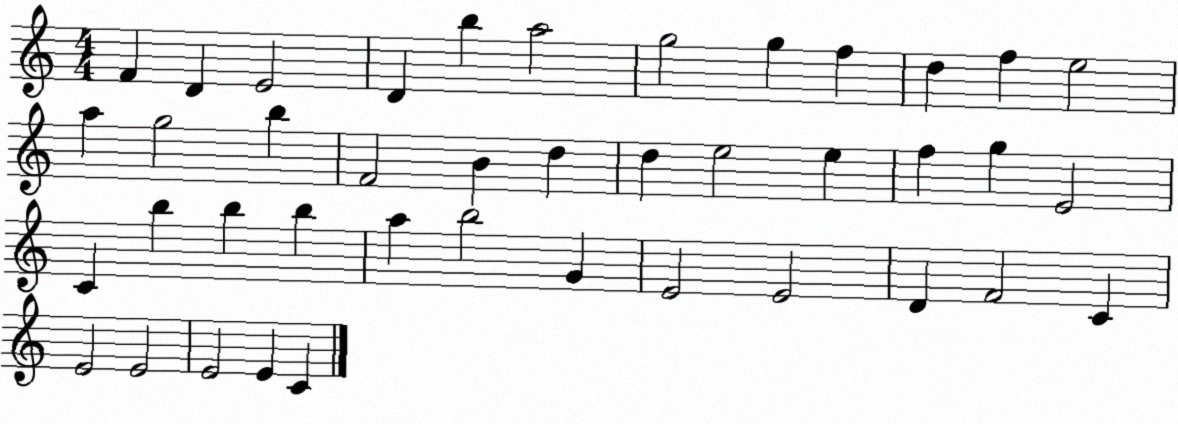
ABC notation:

X:1
T:
M:4/4
L:1/8
K:C
F2 D2 E4 | D2 b2 a4 | g4 g2 f2 | d2 f2 e4 |
a2 g4 b2 | F4 B2 d2 | d2 e4 e2 | f2 g2 E4 |
C2 b2 b2 b2 | a2 b4 G2 | E4 E4 | D2 F4 C2 |
E4 E4 | E4 E2 C2 |]